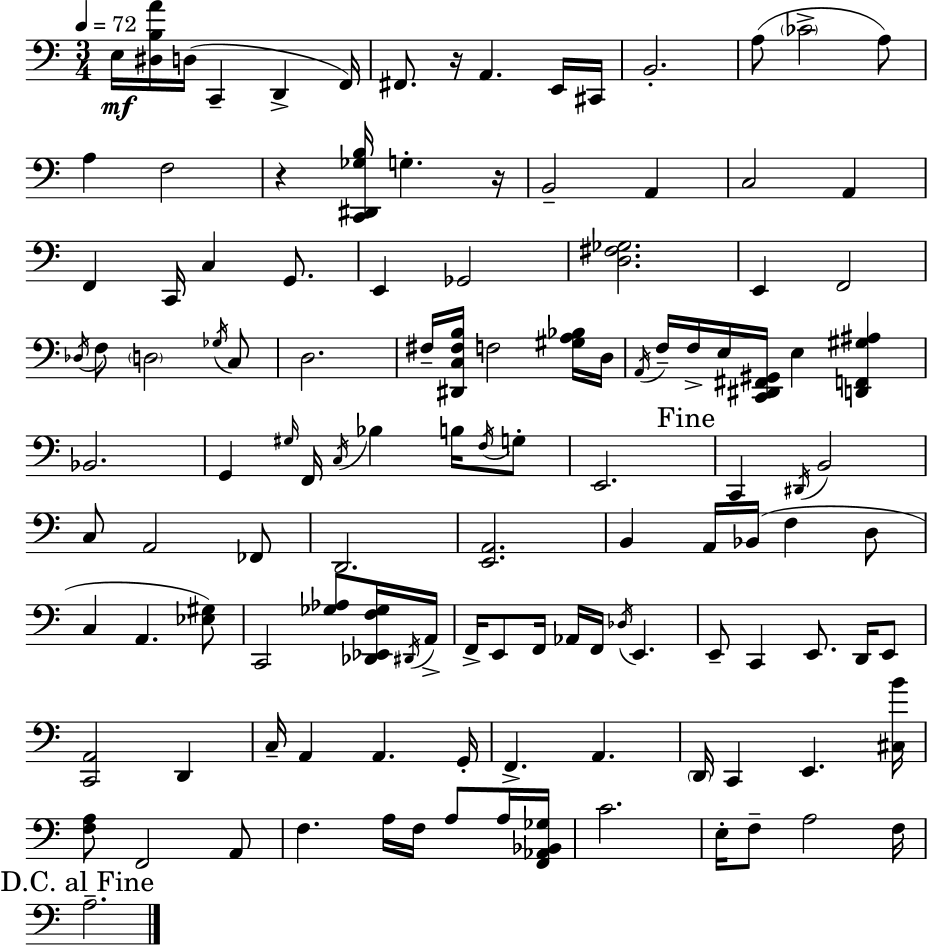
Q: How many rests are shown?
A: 3